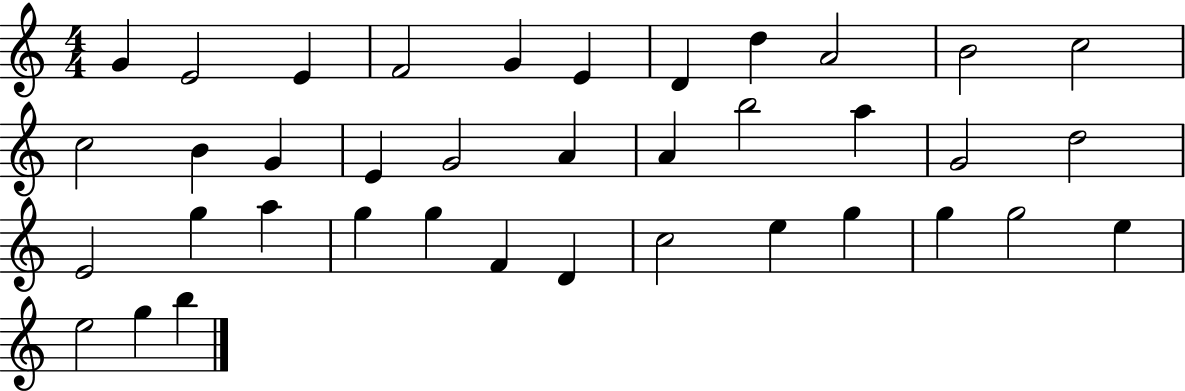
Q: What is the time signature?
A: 4/4